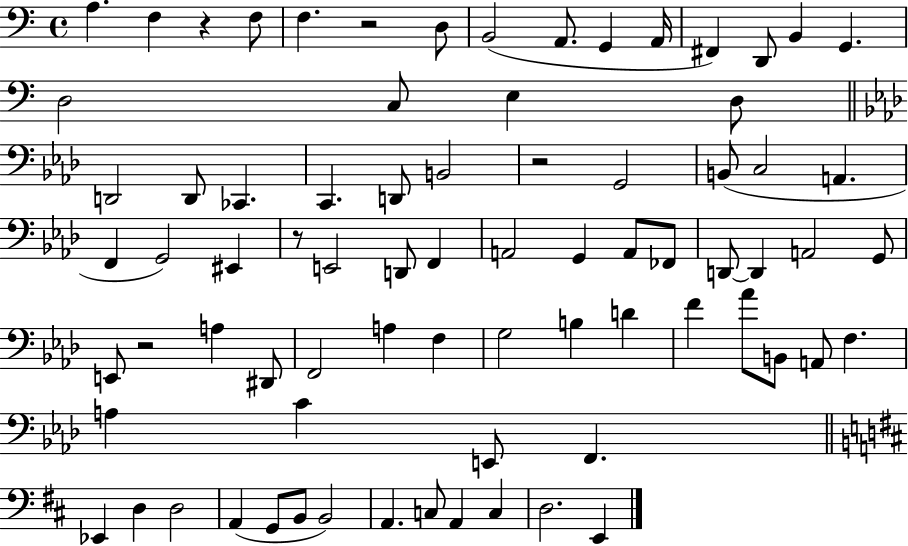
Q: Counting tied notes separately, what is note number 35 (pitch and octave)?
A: G2